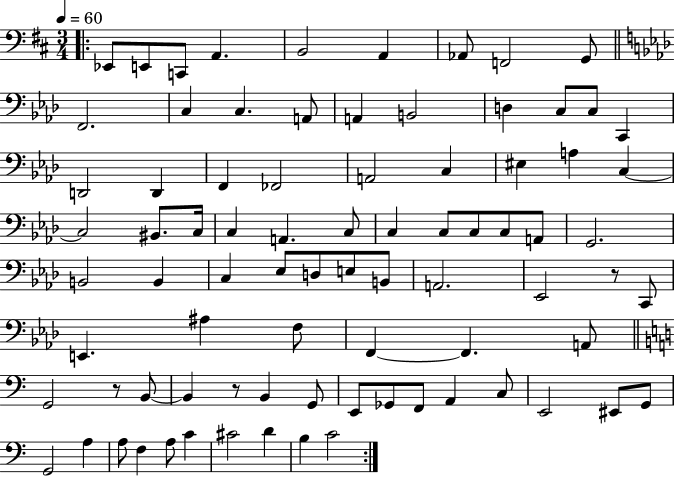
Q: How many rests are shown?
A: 3